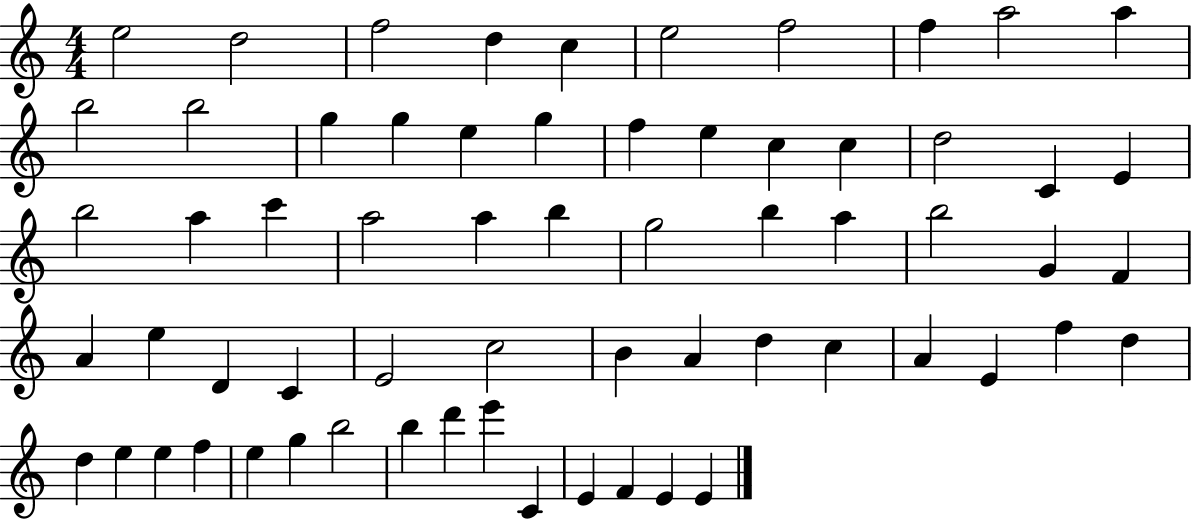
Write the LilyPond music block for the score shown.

{
  \clef treble
  \numericTimeSignature
  \time 4/4
  \key c \major
  e''2 d''2 | f''2 d''4 c''4 | e''2 f''2 | f''4 a''2 a''4 | \break b''2 b''2 | g''4 g''4 e''4 g''4 | f''4 e''4 c''4 c''4 | d''2 c'4 e'4 | \break b''2 a''4 c'''4 | a''2 a''4 b''4 | g''2 b''4 a''4 | b''2 g'4 f'4 | \break a'4 e''4 d'4 c'4 | e'2 c''2 | b'4 a'4 d''4 c''4 | a'4 e'4 f''4 d''4 | \break d''4 e''4 e''4 f''4 | e''4 g''4 b''2 | b''4 d'''4 e'''4 c'4 | e'4 f'4 e'4 e'4 | \break \bar "|."
}